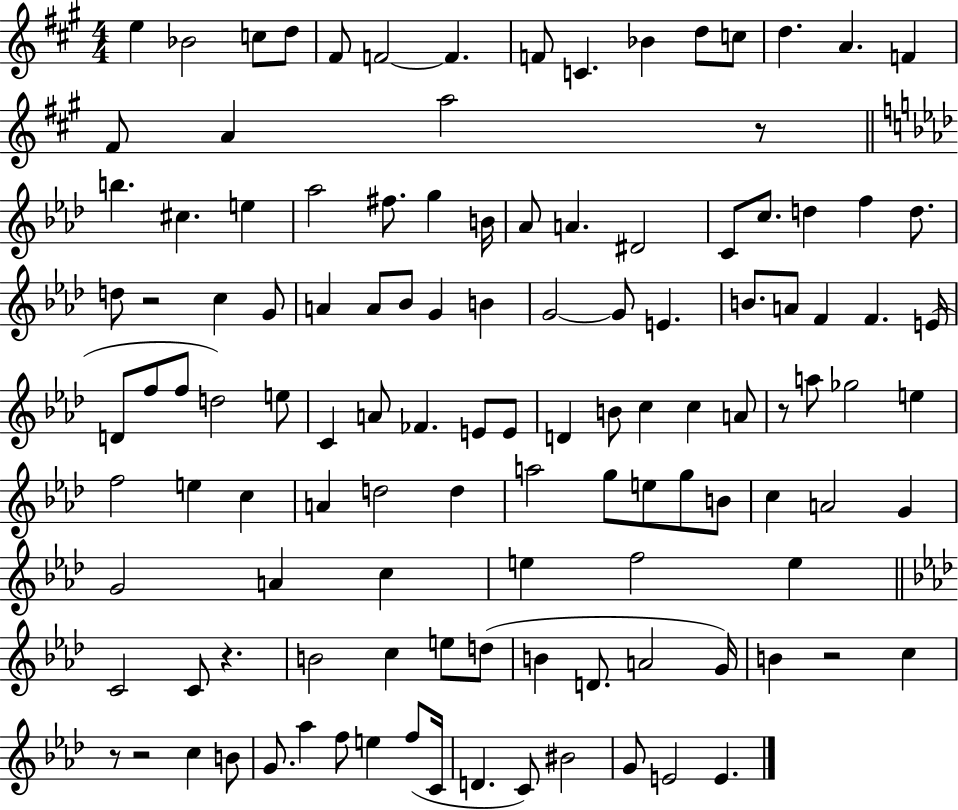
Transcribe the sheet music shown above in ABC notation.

X:1
T:
M:4/4
L:1/8
K:A
e2 _B4 =c d | F =F4- =F3 | =F =C3 _B2 d =c | d3 A3 =F2 |
F A2 a4 z ||
K:Ab
=b3 ^c3 =e2 | a4 ^f3/2 g2 =B/2 | A =A3 ^D4 | C c3/2 =d2 f2 =d3/2 |
=d z4 c2 G | =A2 =A B G2 =B2 | G4- G =E3 | =B3/2 =A F2 F3 (=E/2 |
=D f f =d4) =e | C2 =A _F3 =E =E | =D2 =B c2 c2 =A | z =a _g4 =e2 |
f4 =e2 c2 | =A2 =d4 =d2 | =a4 g =e g =B | c2 =A4 G2 |
G4 =A2 c2 | =e2 f4 =e2 ||
K:Ab
C4 C z3 | =B4 c2 =e (=d | =B2 =D3/2 =A4 G/2) | =B2 z4 c2 |
z z4 c2 =B | G3/2 a2 f =e2 (f C/2 | =D3 C) ^B4 | G =E4 =E3 |]